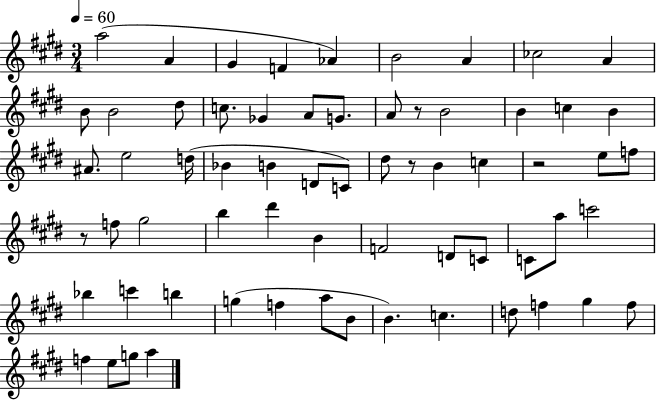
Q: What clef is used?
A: treble